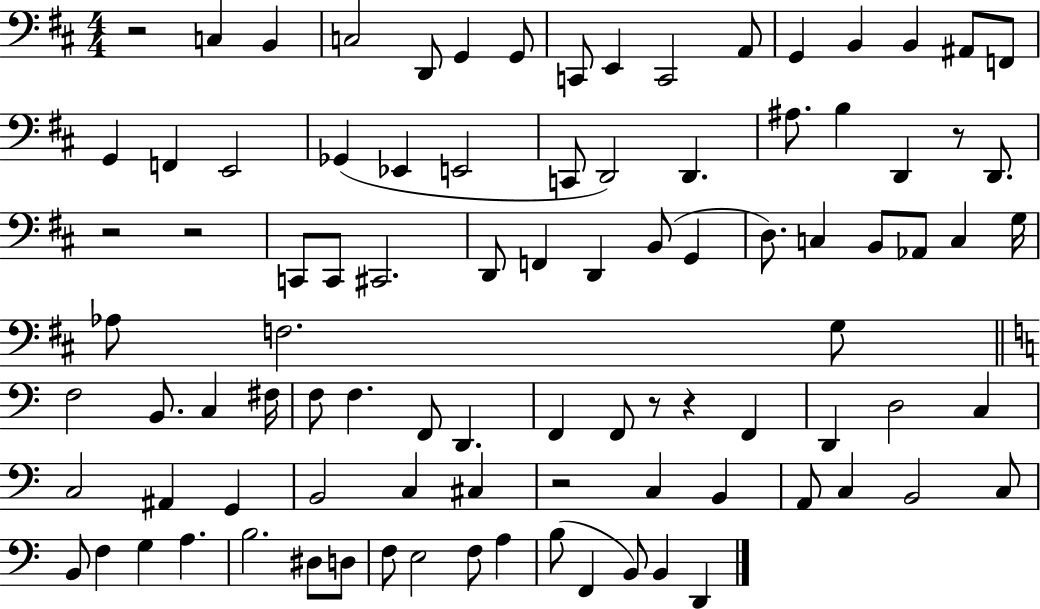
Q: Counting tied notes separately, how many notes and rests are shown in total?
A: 94